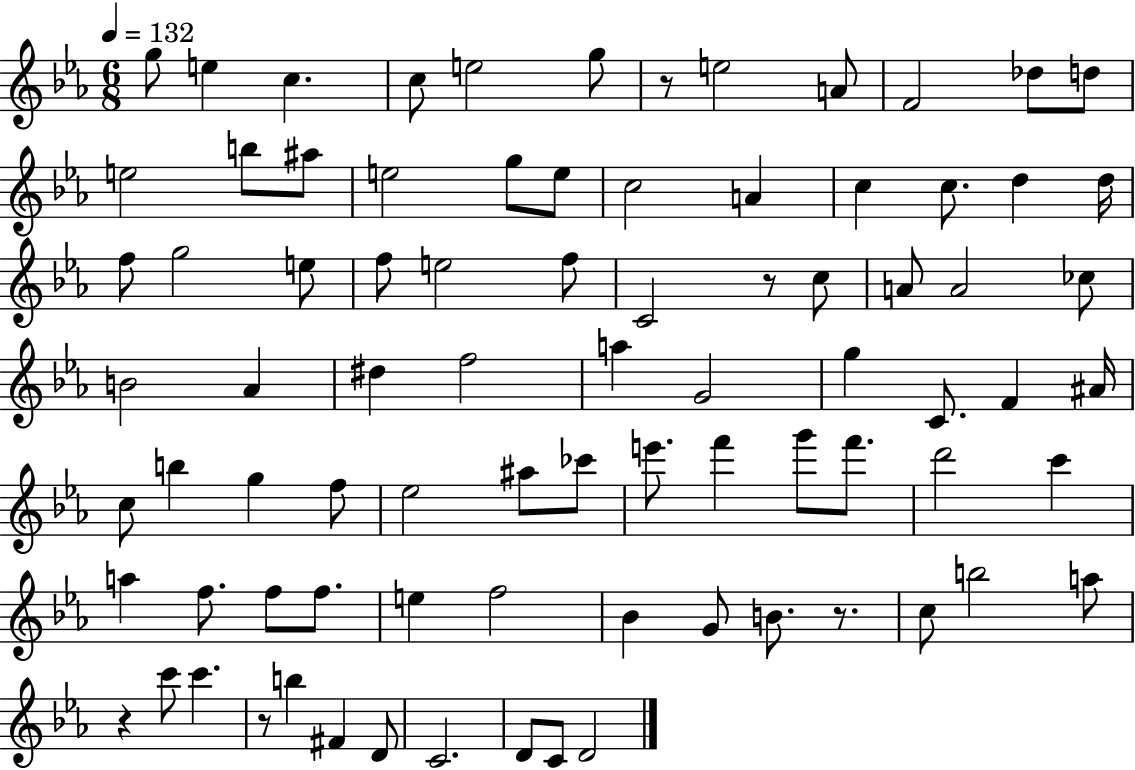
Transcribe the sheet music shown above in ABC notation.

X:1
T:
M:6/8
L:1/8
Q:1/4=132
K:Eb
g =e2 c3 | c =e4 g | z =e4 =A | F4 _d =d |
=e4 =b ^a | =e4 g =e | c4 =A2 | c2 c3/2 d2 d/2 |
f g4 =e | f =e4 f | C4 z c | =A =A4 _c |
=B4 A2 | ^d2 f4 | =a2 G4 | g2 C3/2 F2 ^A/2 |
c =b2 g2 f | e4 ^a _c' | =e'3/2 f'2 g' f'3/2 | d'4 c'2 |
=a2 f3/2 f f3/2 | =e2 f4 | B2 G =B3/2 z3/2 | c =b4 =a |
z2 c' c'3 | z =b2 ^F2 D | C6 | D C D4 |]